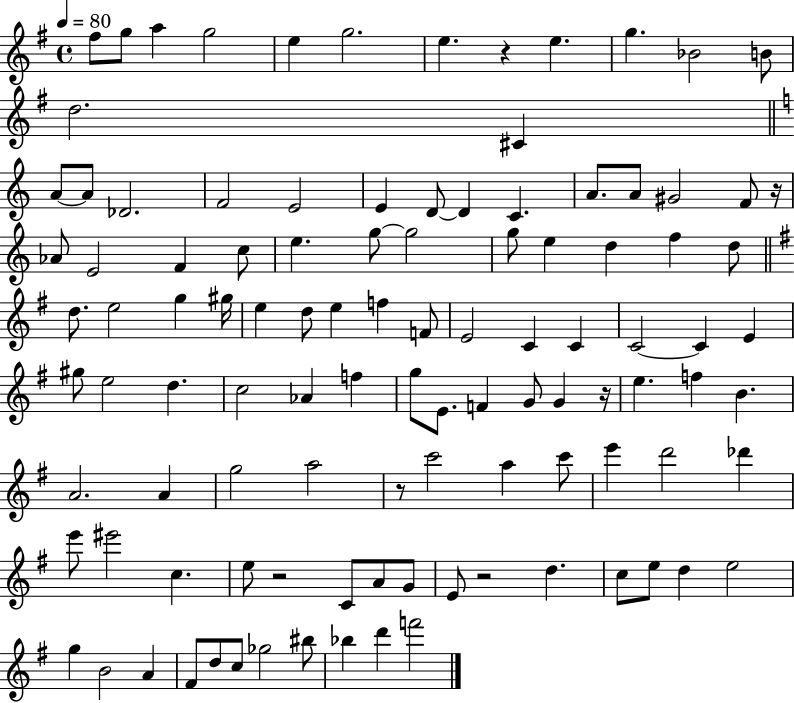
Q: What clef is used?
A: treble